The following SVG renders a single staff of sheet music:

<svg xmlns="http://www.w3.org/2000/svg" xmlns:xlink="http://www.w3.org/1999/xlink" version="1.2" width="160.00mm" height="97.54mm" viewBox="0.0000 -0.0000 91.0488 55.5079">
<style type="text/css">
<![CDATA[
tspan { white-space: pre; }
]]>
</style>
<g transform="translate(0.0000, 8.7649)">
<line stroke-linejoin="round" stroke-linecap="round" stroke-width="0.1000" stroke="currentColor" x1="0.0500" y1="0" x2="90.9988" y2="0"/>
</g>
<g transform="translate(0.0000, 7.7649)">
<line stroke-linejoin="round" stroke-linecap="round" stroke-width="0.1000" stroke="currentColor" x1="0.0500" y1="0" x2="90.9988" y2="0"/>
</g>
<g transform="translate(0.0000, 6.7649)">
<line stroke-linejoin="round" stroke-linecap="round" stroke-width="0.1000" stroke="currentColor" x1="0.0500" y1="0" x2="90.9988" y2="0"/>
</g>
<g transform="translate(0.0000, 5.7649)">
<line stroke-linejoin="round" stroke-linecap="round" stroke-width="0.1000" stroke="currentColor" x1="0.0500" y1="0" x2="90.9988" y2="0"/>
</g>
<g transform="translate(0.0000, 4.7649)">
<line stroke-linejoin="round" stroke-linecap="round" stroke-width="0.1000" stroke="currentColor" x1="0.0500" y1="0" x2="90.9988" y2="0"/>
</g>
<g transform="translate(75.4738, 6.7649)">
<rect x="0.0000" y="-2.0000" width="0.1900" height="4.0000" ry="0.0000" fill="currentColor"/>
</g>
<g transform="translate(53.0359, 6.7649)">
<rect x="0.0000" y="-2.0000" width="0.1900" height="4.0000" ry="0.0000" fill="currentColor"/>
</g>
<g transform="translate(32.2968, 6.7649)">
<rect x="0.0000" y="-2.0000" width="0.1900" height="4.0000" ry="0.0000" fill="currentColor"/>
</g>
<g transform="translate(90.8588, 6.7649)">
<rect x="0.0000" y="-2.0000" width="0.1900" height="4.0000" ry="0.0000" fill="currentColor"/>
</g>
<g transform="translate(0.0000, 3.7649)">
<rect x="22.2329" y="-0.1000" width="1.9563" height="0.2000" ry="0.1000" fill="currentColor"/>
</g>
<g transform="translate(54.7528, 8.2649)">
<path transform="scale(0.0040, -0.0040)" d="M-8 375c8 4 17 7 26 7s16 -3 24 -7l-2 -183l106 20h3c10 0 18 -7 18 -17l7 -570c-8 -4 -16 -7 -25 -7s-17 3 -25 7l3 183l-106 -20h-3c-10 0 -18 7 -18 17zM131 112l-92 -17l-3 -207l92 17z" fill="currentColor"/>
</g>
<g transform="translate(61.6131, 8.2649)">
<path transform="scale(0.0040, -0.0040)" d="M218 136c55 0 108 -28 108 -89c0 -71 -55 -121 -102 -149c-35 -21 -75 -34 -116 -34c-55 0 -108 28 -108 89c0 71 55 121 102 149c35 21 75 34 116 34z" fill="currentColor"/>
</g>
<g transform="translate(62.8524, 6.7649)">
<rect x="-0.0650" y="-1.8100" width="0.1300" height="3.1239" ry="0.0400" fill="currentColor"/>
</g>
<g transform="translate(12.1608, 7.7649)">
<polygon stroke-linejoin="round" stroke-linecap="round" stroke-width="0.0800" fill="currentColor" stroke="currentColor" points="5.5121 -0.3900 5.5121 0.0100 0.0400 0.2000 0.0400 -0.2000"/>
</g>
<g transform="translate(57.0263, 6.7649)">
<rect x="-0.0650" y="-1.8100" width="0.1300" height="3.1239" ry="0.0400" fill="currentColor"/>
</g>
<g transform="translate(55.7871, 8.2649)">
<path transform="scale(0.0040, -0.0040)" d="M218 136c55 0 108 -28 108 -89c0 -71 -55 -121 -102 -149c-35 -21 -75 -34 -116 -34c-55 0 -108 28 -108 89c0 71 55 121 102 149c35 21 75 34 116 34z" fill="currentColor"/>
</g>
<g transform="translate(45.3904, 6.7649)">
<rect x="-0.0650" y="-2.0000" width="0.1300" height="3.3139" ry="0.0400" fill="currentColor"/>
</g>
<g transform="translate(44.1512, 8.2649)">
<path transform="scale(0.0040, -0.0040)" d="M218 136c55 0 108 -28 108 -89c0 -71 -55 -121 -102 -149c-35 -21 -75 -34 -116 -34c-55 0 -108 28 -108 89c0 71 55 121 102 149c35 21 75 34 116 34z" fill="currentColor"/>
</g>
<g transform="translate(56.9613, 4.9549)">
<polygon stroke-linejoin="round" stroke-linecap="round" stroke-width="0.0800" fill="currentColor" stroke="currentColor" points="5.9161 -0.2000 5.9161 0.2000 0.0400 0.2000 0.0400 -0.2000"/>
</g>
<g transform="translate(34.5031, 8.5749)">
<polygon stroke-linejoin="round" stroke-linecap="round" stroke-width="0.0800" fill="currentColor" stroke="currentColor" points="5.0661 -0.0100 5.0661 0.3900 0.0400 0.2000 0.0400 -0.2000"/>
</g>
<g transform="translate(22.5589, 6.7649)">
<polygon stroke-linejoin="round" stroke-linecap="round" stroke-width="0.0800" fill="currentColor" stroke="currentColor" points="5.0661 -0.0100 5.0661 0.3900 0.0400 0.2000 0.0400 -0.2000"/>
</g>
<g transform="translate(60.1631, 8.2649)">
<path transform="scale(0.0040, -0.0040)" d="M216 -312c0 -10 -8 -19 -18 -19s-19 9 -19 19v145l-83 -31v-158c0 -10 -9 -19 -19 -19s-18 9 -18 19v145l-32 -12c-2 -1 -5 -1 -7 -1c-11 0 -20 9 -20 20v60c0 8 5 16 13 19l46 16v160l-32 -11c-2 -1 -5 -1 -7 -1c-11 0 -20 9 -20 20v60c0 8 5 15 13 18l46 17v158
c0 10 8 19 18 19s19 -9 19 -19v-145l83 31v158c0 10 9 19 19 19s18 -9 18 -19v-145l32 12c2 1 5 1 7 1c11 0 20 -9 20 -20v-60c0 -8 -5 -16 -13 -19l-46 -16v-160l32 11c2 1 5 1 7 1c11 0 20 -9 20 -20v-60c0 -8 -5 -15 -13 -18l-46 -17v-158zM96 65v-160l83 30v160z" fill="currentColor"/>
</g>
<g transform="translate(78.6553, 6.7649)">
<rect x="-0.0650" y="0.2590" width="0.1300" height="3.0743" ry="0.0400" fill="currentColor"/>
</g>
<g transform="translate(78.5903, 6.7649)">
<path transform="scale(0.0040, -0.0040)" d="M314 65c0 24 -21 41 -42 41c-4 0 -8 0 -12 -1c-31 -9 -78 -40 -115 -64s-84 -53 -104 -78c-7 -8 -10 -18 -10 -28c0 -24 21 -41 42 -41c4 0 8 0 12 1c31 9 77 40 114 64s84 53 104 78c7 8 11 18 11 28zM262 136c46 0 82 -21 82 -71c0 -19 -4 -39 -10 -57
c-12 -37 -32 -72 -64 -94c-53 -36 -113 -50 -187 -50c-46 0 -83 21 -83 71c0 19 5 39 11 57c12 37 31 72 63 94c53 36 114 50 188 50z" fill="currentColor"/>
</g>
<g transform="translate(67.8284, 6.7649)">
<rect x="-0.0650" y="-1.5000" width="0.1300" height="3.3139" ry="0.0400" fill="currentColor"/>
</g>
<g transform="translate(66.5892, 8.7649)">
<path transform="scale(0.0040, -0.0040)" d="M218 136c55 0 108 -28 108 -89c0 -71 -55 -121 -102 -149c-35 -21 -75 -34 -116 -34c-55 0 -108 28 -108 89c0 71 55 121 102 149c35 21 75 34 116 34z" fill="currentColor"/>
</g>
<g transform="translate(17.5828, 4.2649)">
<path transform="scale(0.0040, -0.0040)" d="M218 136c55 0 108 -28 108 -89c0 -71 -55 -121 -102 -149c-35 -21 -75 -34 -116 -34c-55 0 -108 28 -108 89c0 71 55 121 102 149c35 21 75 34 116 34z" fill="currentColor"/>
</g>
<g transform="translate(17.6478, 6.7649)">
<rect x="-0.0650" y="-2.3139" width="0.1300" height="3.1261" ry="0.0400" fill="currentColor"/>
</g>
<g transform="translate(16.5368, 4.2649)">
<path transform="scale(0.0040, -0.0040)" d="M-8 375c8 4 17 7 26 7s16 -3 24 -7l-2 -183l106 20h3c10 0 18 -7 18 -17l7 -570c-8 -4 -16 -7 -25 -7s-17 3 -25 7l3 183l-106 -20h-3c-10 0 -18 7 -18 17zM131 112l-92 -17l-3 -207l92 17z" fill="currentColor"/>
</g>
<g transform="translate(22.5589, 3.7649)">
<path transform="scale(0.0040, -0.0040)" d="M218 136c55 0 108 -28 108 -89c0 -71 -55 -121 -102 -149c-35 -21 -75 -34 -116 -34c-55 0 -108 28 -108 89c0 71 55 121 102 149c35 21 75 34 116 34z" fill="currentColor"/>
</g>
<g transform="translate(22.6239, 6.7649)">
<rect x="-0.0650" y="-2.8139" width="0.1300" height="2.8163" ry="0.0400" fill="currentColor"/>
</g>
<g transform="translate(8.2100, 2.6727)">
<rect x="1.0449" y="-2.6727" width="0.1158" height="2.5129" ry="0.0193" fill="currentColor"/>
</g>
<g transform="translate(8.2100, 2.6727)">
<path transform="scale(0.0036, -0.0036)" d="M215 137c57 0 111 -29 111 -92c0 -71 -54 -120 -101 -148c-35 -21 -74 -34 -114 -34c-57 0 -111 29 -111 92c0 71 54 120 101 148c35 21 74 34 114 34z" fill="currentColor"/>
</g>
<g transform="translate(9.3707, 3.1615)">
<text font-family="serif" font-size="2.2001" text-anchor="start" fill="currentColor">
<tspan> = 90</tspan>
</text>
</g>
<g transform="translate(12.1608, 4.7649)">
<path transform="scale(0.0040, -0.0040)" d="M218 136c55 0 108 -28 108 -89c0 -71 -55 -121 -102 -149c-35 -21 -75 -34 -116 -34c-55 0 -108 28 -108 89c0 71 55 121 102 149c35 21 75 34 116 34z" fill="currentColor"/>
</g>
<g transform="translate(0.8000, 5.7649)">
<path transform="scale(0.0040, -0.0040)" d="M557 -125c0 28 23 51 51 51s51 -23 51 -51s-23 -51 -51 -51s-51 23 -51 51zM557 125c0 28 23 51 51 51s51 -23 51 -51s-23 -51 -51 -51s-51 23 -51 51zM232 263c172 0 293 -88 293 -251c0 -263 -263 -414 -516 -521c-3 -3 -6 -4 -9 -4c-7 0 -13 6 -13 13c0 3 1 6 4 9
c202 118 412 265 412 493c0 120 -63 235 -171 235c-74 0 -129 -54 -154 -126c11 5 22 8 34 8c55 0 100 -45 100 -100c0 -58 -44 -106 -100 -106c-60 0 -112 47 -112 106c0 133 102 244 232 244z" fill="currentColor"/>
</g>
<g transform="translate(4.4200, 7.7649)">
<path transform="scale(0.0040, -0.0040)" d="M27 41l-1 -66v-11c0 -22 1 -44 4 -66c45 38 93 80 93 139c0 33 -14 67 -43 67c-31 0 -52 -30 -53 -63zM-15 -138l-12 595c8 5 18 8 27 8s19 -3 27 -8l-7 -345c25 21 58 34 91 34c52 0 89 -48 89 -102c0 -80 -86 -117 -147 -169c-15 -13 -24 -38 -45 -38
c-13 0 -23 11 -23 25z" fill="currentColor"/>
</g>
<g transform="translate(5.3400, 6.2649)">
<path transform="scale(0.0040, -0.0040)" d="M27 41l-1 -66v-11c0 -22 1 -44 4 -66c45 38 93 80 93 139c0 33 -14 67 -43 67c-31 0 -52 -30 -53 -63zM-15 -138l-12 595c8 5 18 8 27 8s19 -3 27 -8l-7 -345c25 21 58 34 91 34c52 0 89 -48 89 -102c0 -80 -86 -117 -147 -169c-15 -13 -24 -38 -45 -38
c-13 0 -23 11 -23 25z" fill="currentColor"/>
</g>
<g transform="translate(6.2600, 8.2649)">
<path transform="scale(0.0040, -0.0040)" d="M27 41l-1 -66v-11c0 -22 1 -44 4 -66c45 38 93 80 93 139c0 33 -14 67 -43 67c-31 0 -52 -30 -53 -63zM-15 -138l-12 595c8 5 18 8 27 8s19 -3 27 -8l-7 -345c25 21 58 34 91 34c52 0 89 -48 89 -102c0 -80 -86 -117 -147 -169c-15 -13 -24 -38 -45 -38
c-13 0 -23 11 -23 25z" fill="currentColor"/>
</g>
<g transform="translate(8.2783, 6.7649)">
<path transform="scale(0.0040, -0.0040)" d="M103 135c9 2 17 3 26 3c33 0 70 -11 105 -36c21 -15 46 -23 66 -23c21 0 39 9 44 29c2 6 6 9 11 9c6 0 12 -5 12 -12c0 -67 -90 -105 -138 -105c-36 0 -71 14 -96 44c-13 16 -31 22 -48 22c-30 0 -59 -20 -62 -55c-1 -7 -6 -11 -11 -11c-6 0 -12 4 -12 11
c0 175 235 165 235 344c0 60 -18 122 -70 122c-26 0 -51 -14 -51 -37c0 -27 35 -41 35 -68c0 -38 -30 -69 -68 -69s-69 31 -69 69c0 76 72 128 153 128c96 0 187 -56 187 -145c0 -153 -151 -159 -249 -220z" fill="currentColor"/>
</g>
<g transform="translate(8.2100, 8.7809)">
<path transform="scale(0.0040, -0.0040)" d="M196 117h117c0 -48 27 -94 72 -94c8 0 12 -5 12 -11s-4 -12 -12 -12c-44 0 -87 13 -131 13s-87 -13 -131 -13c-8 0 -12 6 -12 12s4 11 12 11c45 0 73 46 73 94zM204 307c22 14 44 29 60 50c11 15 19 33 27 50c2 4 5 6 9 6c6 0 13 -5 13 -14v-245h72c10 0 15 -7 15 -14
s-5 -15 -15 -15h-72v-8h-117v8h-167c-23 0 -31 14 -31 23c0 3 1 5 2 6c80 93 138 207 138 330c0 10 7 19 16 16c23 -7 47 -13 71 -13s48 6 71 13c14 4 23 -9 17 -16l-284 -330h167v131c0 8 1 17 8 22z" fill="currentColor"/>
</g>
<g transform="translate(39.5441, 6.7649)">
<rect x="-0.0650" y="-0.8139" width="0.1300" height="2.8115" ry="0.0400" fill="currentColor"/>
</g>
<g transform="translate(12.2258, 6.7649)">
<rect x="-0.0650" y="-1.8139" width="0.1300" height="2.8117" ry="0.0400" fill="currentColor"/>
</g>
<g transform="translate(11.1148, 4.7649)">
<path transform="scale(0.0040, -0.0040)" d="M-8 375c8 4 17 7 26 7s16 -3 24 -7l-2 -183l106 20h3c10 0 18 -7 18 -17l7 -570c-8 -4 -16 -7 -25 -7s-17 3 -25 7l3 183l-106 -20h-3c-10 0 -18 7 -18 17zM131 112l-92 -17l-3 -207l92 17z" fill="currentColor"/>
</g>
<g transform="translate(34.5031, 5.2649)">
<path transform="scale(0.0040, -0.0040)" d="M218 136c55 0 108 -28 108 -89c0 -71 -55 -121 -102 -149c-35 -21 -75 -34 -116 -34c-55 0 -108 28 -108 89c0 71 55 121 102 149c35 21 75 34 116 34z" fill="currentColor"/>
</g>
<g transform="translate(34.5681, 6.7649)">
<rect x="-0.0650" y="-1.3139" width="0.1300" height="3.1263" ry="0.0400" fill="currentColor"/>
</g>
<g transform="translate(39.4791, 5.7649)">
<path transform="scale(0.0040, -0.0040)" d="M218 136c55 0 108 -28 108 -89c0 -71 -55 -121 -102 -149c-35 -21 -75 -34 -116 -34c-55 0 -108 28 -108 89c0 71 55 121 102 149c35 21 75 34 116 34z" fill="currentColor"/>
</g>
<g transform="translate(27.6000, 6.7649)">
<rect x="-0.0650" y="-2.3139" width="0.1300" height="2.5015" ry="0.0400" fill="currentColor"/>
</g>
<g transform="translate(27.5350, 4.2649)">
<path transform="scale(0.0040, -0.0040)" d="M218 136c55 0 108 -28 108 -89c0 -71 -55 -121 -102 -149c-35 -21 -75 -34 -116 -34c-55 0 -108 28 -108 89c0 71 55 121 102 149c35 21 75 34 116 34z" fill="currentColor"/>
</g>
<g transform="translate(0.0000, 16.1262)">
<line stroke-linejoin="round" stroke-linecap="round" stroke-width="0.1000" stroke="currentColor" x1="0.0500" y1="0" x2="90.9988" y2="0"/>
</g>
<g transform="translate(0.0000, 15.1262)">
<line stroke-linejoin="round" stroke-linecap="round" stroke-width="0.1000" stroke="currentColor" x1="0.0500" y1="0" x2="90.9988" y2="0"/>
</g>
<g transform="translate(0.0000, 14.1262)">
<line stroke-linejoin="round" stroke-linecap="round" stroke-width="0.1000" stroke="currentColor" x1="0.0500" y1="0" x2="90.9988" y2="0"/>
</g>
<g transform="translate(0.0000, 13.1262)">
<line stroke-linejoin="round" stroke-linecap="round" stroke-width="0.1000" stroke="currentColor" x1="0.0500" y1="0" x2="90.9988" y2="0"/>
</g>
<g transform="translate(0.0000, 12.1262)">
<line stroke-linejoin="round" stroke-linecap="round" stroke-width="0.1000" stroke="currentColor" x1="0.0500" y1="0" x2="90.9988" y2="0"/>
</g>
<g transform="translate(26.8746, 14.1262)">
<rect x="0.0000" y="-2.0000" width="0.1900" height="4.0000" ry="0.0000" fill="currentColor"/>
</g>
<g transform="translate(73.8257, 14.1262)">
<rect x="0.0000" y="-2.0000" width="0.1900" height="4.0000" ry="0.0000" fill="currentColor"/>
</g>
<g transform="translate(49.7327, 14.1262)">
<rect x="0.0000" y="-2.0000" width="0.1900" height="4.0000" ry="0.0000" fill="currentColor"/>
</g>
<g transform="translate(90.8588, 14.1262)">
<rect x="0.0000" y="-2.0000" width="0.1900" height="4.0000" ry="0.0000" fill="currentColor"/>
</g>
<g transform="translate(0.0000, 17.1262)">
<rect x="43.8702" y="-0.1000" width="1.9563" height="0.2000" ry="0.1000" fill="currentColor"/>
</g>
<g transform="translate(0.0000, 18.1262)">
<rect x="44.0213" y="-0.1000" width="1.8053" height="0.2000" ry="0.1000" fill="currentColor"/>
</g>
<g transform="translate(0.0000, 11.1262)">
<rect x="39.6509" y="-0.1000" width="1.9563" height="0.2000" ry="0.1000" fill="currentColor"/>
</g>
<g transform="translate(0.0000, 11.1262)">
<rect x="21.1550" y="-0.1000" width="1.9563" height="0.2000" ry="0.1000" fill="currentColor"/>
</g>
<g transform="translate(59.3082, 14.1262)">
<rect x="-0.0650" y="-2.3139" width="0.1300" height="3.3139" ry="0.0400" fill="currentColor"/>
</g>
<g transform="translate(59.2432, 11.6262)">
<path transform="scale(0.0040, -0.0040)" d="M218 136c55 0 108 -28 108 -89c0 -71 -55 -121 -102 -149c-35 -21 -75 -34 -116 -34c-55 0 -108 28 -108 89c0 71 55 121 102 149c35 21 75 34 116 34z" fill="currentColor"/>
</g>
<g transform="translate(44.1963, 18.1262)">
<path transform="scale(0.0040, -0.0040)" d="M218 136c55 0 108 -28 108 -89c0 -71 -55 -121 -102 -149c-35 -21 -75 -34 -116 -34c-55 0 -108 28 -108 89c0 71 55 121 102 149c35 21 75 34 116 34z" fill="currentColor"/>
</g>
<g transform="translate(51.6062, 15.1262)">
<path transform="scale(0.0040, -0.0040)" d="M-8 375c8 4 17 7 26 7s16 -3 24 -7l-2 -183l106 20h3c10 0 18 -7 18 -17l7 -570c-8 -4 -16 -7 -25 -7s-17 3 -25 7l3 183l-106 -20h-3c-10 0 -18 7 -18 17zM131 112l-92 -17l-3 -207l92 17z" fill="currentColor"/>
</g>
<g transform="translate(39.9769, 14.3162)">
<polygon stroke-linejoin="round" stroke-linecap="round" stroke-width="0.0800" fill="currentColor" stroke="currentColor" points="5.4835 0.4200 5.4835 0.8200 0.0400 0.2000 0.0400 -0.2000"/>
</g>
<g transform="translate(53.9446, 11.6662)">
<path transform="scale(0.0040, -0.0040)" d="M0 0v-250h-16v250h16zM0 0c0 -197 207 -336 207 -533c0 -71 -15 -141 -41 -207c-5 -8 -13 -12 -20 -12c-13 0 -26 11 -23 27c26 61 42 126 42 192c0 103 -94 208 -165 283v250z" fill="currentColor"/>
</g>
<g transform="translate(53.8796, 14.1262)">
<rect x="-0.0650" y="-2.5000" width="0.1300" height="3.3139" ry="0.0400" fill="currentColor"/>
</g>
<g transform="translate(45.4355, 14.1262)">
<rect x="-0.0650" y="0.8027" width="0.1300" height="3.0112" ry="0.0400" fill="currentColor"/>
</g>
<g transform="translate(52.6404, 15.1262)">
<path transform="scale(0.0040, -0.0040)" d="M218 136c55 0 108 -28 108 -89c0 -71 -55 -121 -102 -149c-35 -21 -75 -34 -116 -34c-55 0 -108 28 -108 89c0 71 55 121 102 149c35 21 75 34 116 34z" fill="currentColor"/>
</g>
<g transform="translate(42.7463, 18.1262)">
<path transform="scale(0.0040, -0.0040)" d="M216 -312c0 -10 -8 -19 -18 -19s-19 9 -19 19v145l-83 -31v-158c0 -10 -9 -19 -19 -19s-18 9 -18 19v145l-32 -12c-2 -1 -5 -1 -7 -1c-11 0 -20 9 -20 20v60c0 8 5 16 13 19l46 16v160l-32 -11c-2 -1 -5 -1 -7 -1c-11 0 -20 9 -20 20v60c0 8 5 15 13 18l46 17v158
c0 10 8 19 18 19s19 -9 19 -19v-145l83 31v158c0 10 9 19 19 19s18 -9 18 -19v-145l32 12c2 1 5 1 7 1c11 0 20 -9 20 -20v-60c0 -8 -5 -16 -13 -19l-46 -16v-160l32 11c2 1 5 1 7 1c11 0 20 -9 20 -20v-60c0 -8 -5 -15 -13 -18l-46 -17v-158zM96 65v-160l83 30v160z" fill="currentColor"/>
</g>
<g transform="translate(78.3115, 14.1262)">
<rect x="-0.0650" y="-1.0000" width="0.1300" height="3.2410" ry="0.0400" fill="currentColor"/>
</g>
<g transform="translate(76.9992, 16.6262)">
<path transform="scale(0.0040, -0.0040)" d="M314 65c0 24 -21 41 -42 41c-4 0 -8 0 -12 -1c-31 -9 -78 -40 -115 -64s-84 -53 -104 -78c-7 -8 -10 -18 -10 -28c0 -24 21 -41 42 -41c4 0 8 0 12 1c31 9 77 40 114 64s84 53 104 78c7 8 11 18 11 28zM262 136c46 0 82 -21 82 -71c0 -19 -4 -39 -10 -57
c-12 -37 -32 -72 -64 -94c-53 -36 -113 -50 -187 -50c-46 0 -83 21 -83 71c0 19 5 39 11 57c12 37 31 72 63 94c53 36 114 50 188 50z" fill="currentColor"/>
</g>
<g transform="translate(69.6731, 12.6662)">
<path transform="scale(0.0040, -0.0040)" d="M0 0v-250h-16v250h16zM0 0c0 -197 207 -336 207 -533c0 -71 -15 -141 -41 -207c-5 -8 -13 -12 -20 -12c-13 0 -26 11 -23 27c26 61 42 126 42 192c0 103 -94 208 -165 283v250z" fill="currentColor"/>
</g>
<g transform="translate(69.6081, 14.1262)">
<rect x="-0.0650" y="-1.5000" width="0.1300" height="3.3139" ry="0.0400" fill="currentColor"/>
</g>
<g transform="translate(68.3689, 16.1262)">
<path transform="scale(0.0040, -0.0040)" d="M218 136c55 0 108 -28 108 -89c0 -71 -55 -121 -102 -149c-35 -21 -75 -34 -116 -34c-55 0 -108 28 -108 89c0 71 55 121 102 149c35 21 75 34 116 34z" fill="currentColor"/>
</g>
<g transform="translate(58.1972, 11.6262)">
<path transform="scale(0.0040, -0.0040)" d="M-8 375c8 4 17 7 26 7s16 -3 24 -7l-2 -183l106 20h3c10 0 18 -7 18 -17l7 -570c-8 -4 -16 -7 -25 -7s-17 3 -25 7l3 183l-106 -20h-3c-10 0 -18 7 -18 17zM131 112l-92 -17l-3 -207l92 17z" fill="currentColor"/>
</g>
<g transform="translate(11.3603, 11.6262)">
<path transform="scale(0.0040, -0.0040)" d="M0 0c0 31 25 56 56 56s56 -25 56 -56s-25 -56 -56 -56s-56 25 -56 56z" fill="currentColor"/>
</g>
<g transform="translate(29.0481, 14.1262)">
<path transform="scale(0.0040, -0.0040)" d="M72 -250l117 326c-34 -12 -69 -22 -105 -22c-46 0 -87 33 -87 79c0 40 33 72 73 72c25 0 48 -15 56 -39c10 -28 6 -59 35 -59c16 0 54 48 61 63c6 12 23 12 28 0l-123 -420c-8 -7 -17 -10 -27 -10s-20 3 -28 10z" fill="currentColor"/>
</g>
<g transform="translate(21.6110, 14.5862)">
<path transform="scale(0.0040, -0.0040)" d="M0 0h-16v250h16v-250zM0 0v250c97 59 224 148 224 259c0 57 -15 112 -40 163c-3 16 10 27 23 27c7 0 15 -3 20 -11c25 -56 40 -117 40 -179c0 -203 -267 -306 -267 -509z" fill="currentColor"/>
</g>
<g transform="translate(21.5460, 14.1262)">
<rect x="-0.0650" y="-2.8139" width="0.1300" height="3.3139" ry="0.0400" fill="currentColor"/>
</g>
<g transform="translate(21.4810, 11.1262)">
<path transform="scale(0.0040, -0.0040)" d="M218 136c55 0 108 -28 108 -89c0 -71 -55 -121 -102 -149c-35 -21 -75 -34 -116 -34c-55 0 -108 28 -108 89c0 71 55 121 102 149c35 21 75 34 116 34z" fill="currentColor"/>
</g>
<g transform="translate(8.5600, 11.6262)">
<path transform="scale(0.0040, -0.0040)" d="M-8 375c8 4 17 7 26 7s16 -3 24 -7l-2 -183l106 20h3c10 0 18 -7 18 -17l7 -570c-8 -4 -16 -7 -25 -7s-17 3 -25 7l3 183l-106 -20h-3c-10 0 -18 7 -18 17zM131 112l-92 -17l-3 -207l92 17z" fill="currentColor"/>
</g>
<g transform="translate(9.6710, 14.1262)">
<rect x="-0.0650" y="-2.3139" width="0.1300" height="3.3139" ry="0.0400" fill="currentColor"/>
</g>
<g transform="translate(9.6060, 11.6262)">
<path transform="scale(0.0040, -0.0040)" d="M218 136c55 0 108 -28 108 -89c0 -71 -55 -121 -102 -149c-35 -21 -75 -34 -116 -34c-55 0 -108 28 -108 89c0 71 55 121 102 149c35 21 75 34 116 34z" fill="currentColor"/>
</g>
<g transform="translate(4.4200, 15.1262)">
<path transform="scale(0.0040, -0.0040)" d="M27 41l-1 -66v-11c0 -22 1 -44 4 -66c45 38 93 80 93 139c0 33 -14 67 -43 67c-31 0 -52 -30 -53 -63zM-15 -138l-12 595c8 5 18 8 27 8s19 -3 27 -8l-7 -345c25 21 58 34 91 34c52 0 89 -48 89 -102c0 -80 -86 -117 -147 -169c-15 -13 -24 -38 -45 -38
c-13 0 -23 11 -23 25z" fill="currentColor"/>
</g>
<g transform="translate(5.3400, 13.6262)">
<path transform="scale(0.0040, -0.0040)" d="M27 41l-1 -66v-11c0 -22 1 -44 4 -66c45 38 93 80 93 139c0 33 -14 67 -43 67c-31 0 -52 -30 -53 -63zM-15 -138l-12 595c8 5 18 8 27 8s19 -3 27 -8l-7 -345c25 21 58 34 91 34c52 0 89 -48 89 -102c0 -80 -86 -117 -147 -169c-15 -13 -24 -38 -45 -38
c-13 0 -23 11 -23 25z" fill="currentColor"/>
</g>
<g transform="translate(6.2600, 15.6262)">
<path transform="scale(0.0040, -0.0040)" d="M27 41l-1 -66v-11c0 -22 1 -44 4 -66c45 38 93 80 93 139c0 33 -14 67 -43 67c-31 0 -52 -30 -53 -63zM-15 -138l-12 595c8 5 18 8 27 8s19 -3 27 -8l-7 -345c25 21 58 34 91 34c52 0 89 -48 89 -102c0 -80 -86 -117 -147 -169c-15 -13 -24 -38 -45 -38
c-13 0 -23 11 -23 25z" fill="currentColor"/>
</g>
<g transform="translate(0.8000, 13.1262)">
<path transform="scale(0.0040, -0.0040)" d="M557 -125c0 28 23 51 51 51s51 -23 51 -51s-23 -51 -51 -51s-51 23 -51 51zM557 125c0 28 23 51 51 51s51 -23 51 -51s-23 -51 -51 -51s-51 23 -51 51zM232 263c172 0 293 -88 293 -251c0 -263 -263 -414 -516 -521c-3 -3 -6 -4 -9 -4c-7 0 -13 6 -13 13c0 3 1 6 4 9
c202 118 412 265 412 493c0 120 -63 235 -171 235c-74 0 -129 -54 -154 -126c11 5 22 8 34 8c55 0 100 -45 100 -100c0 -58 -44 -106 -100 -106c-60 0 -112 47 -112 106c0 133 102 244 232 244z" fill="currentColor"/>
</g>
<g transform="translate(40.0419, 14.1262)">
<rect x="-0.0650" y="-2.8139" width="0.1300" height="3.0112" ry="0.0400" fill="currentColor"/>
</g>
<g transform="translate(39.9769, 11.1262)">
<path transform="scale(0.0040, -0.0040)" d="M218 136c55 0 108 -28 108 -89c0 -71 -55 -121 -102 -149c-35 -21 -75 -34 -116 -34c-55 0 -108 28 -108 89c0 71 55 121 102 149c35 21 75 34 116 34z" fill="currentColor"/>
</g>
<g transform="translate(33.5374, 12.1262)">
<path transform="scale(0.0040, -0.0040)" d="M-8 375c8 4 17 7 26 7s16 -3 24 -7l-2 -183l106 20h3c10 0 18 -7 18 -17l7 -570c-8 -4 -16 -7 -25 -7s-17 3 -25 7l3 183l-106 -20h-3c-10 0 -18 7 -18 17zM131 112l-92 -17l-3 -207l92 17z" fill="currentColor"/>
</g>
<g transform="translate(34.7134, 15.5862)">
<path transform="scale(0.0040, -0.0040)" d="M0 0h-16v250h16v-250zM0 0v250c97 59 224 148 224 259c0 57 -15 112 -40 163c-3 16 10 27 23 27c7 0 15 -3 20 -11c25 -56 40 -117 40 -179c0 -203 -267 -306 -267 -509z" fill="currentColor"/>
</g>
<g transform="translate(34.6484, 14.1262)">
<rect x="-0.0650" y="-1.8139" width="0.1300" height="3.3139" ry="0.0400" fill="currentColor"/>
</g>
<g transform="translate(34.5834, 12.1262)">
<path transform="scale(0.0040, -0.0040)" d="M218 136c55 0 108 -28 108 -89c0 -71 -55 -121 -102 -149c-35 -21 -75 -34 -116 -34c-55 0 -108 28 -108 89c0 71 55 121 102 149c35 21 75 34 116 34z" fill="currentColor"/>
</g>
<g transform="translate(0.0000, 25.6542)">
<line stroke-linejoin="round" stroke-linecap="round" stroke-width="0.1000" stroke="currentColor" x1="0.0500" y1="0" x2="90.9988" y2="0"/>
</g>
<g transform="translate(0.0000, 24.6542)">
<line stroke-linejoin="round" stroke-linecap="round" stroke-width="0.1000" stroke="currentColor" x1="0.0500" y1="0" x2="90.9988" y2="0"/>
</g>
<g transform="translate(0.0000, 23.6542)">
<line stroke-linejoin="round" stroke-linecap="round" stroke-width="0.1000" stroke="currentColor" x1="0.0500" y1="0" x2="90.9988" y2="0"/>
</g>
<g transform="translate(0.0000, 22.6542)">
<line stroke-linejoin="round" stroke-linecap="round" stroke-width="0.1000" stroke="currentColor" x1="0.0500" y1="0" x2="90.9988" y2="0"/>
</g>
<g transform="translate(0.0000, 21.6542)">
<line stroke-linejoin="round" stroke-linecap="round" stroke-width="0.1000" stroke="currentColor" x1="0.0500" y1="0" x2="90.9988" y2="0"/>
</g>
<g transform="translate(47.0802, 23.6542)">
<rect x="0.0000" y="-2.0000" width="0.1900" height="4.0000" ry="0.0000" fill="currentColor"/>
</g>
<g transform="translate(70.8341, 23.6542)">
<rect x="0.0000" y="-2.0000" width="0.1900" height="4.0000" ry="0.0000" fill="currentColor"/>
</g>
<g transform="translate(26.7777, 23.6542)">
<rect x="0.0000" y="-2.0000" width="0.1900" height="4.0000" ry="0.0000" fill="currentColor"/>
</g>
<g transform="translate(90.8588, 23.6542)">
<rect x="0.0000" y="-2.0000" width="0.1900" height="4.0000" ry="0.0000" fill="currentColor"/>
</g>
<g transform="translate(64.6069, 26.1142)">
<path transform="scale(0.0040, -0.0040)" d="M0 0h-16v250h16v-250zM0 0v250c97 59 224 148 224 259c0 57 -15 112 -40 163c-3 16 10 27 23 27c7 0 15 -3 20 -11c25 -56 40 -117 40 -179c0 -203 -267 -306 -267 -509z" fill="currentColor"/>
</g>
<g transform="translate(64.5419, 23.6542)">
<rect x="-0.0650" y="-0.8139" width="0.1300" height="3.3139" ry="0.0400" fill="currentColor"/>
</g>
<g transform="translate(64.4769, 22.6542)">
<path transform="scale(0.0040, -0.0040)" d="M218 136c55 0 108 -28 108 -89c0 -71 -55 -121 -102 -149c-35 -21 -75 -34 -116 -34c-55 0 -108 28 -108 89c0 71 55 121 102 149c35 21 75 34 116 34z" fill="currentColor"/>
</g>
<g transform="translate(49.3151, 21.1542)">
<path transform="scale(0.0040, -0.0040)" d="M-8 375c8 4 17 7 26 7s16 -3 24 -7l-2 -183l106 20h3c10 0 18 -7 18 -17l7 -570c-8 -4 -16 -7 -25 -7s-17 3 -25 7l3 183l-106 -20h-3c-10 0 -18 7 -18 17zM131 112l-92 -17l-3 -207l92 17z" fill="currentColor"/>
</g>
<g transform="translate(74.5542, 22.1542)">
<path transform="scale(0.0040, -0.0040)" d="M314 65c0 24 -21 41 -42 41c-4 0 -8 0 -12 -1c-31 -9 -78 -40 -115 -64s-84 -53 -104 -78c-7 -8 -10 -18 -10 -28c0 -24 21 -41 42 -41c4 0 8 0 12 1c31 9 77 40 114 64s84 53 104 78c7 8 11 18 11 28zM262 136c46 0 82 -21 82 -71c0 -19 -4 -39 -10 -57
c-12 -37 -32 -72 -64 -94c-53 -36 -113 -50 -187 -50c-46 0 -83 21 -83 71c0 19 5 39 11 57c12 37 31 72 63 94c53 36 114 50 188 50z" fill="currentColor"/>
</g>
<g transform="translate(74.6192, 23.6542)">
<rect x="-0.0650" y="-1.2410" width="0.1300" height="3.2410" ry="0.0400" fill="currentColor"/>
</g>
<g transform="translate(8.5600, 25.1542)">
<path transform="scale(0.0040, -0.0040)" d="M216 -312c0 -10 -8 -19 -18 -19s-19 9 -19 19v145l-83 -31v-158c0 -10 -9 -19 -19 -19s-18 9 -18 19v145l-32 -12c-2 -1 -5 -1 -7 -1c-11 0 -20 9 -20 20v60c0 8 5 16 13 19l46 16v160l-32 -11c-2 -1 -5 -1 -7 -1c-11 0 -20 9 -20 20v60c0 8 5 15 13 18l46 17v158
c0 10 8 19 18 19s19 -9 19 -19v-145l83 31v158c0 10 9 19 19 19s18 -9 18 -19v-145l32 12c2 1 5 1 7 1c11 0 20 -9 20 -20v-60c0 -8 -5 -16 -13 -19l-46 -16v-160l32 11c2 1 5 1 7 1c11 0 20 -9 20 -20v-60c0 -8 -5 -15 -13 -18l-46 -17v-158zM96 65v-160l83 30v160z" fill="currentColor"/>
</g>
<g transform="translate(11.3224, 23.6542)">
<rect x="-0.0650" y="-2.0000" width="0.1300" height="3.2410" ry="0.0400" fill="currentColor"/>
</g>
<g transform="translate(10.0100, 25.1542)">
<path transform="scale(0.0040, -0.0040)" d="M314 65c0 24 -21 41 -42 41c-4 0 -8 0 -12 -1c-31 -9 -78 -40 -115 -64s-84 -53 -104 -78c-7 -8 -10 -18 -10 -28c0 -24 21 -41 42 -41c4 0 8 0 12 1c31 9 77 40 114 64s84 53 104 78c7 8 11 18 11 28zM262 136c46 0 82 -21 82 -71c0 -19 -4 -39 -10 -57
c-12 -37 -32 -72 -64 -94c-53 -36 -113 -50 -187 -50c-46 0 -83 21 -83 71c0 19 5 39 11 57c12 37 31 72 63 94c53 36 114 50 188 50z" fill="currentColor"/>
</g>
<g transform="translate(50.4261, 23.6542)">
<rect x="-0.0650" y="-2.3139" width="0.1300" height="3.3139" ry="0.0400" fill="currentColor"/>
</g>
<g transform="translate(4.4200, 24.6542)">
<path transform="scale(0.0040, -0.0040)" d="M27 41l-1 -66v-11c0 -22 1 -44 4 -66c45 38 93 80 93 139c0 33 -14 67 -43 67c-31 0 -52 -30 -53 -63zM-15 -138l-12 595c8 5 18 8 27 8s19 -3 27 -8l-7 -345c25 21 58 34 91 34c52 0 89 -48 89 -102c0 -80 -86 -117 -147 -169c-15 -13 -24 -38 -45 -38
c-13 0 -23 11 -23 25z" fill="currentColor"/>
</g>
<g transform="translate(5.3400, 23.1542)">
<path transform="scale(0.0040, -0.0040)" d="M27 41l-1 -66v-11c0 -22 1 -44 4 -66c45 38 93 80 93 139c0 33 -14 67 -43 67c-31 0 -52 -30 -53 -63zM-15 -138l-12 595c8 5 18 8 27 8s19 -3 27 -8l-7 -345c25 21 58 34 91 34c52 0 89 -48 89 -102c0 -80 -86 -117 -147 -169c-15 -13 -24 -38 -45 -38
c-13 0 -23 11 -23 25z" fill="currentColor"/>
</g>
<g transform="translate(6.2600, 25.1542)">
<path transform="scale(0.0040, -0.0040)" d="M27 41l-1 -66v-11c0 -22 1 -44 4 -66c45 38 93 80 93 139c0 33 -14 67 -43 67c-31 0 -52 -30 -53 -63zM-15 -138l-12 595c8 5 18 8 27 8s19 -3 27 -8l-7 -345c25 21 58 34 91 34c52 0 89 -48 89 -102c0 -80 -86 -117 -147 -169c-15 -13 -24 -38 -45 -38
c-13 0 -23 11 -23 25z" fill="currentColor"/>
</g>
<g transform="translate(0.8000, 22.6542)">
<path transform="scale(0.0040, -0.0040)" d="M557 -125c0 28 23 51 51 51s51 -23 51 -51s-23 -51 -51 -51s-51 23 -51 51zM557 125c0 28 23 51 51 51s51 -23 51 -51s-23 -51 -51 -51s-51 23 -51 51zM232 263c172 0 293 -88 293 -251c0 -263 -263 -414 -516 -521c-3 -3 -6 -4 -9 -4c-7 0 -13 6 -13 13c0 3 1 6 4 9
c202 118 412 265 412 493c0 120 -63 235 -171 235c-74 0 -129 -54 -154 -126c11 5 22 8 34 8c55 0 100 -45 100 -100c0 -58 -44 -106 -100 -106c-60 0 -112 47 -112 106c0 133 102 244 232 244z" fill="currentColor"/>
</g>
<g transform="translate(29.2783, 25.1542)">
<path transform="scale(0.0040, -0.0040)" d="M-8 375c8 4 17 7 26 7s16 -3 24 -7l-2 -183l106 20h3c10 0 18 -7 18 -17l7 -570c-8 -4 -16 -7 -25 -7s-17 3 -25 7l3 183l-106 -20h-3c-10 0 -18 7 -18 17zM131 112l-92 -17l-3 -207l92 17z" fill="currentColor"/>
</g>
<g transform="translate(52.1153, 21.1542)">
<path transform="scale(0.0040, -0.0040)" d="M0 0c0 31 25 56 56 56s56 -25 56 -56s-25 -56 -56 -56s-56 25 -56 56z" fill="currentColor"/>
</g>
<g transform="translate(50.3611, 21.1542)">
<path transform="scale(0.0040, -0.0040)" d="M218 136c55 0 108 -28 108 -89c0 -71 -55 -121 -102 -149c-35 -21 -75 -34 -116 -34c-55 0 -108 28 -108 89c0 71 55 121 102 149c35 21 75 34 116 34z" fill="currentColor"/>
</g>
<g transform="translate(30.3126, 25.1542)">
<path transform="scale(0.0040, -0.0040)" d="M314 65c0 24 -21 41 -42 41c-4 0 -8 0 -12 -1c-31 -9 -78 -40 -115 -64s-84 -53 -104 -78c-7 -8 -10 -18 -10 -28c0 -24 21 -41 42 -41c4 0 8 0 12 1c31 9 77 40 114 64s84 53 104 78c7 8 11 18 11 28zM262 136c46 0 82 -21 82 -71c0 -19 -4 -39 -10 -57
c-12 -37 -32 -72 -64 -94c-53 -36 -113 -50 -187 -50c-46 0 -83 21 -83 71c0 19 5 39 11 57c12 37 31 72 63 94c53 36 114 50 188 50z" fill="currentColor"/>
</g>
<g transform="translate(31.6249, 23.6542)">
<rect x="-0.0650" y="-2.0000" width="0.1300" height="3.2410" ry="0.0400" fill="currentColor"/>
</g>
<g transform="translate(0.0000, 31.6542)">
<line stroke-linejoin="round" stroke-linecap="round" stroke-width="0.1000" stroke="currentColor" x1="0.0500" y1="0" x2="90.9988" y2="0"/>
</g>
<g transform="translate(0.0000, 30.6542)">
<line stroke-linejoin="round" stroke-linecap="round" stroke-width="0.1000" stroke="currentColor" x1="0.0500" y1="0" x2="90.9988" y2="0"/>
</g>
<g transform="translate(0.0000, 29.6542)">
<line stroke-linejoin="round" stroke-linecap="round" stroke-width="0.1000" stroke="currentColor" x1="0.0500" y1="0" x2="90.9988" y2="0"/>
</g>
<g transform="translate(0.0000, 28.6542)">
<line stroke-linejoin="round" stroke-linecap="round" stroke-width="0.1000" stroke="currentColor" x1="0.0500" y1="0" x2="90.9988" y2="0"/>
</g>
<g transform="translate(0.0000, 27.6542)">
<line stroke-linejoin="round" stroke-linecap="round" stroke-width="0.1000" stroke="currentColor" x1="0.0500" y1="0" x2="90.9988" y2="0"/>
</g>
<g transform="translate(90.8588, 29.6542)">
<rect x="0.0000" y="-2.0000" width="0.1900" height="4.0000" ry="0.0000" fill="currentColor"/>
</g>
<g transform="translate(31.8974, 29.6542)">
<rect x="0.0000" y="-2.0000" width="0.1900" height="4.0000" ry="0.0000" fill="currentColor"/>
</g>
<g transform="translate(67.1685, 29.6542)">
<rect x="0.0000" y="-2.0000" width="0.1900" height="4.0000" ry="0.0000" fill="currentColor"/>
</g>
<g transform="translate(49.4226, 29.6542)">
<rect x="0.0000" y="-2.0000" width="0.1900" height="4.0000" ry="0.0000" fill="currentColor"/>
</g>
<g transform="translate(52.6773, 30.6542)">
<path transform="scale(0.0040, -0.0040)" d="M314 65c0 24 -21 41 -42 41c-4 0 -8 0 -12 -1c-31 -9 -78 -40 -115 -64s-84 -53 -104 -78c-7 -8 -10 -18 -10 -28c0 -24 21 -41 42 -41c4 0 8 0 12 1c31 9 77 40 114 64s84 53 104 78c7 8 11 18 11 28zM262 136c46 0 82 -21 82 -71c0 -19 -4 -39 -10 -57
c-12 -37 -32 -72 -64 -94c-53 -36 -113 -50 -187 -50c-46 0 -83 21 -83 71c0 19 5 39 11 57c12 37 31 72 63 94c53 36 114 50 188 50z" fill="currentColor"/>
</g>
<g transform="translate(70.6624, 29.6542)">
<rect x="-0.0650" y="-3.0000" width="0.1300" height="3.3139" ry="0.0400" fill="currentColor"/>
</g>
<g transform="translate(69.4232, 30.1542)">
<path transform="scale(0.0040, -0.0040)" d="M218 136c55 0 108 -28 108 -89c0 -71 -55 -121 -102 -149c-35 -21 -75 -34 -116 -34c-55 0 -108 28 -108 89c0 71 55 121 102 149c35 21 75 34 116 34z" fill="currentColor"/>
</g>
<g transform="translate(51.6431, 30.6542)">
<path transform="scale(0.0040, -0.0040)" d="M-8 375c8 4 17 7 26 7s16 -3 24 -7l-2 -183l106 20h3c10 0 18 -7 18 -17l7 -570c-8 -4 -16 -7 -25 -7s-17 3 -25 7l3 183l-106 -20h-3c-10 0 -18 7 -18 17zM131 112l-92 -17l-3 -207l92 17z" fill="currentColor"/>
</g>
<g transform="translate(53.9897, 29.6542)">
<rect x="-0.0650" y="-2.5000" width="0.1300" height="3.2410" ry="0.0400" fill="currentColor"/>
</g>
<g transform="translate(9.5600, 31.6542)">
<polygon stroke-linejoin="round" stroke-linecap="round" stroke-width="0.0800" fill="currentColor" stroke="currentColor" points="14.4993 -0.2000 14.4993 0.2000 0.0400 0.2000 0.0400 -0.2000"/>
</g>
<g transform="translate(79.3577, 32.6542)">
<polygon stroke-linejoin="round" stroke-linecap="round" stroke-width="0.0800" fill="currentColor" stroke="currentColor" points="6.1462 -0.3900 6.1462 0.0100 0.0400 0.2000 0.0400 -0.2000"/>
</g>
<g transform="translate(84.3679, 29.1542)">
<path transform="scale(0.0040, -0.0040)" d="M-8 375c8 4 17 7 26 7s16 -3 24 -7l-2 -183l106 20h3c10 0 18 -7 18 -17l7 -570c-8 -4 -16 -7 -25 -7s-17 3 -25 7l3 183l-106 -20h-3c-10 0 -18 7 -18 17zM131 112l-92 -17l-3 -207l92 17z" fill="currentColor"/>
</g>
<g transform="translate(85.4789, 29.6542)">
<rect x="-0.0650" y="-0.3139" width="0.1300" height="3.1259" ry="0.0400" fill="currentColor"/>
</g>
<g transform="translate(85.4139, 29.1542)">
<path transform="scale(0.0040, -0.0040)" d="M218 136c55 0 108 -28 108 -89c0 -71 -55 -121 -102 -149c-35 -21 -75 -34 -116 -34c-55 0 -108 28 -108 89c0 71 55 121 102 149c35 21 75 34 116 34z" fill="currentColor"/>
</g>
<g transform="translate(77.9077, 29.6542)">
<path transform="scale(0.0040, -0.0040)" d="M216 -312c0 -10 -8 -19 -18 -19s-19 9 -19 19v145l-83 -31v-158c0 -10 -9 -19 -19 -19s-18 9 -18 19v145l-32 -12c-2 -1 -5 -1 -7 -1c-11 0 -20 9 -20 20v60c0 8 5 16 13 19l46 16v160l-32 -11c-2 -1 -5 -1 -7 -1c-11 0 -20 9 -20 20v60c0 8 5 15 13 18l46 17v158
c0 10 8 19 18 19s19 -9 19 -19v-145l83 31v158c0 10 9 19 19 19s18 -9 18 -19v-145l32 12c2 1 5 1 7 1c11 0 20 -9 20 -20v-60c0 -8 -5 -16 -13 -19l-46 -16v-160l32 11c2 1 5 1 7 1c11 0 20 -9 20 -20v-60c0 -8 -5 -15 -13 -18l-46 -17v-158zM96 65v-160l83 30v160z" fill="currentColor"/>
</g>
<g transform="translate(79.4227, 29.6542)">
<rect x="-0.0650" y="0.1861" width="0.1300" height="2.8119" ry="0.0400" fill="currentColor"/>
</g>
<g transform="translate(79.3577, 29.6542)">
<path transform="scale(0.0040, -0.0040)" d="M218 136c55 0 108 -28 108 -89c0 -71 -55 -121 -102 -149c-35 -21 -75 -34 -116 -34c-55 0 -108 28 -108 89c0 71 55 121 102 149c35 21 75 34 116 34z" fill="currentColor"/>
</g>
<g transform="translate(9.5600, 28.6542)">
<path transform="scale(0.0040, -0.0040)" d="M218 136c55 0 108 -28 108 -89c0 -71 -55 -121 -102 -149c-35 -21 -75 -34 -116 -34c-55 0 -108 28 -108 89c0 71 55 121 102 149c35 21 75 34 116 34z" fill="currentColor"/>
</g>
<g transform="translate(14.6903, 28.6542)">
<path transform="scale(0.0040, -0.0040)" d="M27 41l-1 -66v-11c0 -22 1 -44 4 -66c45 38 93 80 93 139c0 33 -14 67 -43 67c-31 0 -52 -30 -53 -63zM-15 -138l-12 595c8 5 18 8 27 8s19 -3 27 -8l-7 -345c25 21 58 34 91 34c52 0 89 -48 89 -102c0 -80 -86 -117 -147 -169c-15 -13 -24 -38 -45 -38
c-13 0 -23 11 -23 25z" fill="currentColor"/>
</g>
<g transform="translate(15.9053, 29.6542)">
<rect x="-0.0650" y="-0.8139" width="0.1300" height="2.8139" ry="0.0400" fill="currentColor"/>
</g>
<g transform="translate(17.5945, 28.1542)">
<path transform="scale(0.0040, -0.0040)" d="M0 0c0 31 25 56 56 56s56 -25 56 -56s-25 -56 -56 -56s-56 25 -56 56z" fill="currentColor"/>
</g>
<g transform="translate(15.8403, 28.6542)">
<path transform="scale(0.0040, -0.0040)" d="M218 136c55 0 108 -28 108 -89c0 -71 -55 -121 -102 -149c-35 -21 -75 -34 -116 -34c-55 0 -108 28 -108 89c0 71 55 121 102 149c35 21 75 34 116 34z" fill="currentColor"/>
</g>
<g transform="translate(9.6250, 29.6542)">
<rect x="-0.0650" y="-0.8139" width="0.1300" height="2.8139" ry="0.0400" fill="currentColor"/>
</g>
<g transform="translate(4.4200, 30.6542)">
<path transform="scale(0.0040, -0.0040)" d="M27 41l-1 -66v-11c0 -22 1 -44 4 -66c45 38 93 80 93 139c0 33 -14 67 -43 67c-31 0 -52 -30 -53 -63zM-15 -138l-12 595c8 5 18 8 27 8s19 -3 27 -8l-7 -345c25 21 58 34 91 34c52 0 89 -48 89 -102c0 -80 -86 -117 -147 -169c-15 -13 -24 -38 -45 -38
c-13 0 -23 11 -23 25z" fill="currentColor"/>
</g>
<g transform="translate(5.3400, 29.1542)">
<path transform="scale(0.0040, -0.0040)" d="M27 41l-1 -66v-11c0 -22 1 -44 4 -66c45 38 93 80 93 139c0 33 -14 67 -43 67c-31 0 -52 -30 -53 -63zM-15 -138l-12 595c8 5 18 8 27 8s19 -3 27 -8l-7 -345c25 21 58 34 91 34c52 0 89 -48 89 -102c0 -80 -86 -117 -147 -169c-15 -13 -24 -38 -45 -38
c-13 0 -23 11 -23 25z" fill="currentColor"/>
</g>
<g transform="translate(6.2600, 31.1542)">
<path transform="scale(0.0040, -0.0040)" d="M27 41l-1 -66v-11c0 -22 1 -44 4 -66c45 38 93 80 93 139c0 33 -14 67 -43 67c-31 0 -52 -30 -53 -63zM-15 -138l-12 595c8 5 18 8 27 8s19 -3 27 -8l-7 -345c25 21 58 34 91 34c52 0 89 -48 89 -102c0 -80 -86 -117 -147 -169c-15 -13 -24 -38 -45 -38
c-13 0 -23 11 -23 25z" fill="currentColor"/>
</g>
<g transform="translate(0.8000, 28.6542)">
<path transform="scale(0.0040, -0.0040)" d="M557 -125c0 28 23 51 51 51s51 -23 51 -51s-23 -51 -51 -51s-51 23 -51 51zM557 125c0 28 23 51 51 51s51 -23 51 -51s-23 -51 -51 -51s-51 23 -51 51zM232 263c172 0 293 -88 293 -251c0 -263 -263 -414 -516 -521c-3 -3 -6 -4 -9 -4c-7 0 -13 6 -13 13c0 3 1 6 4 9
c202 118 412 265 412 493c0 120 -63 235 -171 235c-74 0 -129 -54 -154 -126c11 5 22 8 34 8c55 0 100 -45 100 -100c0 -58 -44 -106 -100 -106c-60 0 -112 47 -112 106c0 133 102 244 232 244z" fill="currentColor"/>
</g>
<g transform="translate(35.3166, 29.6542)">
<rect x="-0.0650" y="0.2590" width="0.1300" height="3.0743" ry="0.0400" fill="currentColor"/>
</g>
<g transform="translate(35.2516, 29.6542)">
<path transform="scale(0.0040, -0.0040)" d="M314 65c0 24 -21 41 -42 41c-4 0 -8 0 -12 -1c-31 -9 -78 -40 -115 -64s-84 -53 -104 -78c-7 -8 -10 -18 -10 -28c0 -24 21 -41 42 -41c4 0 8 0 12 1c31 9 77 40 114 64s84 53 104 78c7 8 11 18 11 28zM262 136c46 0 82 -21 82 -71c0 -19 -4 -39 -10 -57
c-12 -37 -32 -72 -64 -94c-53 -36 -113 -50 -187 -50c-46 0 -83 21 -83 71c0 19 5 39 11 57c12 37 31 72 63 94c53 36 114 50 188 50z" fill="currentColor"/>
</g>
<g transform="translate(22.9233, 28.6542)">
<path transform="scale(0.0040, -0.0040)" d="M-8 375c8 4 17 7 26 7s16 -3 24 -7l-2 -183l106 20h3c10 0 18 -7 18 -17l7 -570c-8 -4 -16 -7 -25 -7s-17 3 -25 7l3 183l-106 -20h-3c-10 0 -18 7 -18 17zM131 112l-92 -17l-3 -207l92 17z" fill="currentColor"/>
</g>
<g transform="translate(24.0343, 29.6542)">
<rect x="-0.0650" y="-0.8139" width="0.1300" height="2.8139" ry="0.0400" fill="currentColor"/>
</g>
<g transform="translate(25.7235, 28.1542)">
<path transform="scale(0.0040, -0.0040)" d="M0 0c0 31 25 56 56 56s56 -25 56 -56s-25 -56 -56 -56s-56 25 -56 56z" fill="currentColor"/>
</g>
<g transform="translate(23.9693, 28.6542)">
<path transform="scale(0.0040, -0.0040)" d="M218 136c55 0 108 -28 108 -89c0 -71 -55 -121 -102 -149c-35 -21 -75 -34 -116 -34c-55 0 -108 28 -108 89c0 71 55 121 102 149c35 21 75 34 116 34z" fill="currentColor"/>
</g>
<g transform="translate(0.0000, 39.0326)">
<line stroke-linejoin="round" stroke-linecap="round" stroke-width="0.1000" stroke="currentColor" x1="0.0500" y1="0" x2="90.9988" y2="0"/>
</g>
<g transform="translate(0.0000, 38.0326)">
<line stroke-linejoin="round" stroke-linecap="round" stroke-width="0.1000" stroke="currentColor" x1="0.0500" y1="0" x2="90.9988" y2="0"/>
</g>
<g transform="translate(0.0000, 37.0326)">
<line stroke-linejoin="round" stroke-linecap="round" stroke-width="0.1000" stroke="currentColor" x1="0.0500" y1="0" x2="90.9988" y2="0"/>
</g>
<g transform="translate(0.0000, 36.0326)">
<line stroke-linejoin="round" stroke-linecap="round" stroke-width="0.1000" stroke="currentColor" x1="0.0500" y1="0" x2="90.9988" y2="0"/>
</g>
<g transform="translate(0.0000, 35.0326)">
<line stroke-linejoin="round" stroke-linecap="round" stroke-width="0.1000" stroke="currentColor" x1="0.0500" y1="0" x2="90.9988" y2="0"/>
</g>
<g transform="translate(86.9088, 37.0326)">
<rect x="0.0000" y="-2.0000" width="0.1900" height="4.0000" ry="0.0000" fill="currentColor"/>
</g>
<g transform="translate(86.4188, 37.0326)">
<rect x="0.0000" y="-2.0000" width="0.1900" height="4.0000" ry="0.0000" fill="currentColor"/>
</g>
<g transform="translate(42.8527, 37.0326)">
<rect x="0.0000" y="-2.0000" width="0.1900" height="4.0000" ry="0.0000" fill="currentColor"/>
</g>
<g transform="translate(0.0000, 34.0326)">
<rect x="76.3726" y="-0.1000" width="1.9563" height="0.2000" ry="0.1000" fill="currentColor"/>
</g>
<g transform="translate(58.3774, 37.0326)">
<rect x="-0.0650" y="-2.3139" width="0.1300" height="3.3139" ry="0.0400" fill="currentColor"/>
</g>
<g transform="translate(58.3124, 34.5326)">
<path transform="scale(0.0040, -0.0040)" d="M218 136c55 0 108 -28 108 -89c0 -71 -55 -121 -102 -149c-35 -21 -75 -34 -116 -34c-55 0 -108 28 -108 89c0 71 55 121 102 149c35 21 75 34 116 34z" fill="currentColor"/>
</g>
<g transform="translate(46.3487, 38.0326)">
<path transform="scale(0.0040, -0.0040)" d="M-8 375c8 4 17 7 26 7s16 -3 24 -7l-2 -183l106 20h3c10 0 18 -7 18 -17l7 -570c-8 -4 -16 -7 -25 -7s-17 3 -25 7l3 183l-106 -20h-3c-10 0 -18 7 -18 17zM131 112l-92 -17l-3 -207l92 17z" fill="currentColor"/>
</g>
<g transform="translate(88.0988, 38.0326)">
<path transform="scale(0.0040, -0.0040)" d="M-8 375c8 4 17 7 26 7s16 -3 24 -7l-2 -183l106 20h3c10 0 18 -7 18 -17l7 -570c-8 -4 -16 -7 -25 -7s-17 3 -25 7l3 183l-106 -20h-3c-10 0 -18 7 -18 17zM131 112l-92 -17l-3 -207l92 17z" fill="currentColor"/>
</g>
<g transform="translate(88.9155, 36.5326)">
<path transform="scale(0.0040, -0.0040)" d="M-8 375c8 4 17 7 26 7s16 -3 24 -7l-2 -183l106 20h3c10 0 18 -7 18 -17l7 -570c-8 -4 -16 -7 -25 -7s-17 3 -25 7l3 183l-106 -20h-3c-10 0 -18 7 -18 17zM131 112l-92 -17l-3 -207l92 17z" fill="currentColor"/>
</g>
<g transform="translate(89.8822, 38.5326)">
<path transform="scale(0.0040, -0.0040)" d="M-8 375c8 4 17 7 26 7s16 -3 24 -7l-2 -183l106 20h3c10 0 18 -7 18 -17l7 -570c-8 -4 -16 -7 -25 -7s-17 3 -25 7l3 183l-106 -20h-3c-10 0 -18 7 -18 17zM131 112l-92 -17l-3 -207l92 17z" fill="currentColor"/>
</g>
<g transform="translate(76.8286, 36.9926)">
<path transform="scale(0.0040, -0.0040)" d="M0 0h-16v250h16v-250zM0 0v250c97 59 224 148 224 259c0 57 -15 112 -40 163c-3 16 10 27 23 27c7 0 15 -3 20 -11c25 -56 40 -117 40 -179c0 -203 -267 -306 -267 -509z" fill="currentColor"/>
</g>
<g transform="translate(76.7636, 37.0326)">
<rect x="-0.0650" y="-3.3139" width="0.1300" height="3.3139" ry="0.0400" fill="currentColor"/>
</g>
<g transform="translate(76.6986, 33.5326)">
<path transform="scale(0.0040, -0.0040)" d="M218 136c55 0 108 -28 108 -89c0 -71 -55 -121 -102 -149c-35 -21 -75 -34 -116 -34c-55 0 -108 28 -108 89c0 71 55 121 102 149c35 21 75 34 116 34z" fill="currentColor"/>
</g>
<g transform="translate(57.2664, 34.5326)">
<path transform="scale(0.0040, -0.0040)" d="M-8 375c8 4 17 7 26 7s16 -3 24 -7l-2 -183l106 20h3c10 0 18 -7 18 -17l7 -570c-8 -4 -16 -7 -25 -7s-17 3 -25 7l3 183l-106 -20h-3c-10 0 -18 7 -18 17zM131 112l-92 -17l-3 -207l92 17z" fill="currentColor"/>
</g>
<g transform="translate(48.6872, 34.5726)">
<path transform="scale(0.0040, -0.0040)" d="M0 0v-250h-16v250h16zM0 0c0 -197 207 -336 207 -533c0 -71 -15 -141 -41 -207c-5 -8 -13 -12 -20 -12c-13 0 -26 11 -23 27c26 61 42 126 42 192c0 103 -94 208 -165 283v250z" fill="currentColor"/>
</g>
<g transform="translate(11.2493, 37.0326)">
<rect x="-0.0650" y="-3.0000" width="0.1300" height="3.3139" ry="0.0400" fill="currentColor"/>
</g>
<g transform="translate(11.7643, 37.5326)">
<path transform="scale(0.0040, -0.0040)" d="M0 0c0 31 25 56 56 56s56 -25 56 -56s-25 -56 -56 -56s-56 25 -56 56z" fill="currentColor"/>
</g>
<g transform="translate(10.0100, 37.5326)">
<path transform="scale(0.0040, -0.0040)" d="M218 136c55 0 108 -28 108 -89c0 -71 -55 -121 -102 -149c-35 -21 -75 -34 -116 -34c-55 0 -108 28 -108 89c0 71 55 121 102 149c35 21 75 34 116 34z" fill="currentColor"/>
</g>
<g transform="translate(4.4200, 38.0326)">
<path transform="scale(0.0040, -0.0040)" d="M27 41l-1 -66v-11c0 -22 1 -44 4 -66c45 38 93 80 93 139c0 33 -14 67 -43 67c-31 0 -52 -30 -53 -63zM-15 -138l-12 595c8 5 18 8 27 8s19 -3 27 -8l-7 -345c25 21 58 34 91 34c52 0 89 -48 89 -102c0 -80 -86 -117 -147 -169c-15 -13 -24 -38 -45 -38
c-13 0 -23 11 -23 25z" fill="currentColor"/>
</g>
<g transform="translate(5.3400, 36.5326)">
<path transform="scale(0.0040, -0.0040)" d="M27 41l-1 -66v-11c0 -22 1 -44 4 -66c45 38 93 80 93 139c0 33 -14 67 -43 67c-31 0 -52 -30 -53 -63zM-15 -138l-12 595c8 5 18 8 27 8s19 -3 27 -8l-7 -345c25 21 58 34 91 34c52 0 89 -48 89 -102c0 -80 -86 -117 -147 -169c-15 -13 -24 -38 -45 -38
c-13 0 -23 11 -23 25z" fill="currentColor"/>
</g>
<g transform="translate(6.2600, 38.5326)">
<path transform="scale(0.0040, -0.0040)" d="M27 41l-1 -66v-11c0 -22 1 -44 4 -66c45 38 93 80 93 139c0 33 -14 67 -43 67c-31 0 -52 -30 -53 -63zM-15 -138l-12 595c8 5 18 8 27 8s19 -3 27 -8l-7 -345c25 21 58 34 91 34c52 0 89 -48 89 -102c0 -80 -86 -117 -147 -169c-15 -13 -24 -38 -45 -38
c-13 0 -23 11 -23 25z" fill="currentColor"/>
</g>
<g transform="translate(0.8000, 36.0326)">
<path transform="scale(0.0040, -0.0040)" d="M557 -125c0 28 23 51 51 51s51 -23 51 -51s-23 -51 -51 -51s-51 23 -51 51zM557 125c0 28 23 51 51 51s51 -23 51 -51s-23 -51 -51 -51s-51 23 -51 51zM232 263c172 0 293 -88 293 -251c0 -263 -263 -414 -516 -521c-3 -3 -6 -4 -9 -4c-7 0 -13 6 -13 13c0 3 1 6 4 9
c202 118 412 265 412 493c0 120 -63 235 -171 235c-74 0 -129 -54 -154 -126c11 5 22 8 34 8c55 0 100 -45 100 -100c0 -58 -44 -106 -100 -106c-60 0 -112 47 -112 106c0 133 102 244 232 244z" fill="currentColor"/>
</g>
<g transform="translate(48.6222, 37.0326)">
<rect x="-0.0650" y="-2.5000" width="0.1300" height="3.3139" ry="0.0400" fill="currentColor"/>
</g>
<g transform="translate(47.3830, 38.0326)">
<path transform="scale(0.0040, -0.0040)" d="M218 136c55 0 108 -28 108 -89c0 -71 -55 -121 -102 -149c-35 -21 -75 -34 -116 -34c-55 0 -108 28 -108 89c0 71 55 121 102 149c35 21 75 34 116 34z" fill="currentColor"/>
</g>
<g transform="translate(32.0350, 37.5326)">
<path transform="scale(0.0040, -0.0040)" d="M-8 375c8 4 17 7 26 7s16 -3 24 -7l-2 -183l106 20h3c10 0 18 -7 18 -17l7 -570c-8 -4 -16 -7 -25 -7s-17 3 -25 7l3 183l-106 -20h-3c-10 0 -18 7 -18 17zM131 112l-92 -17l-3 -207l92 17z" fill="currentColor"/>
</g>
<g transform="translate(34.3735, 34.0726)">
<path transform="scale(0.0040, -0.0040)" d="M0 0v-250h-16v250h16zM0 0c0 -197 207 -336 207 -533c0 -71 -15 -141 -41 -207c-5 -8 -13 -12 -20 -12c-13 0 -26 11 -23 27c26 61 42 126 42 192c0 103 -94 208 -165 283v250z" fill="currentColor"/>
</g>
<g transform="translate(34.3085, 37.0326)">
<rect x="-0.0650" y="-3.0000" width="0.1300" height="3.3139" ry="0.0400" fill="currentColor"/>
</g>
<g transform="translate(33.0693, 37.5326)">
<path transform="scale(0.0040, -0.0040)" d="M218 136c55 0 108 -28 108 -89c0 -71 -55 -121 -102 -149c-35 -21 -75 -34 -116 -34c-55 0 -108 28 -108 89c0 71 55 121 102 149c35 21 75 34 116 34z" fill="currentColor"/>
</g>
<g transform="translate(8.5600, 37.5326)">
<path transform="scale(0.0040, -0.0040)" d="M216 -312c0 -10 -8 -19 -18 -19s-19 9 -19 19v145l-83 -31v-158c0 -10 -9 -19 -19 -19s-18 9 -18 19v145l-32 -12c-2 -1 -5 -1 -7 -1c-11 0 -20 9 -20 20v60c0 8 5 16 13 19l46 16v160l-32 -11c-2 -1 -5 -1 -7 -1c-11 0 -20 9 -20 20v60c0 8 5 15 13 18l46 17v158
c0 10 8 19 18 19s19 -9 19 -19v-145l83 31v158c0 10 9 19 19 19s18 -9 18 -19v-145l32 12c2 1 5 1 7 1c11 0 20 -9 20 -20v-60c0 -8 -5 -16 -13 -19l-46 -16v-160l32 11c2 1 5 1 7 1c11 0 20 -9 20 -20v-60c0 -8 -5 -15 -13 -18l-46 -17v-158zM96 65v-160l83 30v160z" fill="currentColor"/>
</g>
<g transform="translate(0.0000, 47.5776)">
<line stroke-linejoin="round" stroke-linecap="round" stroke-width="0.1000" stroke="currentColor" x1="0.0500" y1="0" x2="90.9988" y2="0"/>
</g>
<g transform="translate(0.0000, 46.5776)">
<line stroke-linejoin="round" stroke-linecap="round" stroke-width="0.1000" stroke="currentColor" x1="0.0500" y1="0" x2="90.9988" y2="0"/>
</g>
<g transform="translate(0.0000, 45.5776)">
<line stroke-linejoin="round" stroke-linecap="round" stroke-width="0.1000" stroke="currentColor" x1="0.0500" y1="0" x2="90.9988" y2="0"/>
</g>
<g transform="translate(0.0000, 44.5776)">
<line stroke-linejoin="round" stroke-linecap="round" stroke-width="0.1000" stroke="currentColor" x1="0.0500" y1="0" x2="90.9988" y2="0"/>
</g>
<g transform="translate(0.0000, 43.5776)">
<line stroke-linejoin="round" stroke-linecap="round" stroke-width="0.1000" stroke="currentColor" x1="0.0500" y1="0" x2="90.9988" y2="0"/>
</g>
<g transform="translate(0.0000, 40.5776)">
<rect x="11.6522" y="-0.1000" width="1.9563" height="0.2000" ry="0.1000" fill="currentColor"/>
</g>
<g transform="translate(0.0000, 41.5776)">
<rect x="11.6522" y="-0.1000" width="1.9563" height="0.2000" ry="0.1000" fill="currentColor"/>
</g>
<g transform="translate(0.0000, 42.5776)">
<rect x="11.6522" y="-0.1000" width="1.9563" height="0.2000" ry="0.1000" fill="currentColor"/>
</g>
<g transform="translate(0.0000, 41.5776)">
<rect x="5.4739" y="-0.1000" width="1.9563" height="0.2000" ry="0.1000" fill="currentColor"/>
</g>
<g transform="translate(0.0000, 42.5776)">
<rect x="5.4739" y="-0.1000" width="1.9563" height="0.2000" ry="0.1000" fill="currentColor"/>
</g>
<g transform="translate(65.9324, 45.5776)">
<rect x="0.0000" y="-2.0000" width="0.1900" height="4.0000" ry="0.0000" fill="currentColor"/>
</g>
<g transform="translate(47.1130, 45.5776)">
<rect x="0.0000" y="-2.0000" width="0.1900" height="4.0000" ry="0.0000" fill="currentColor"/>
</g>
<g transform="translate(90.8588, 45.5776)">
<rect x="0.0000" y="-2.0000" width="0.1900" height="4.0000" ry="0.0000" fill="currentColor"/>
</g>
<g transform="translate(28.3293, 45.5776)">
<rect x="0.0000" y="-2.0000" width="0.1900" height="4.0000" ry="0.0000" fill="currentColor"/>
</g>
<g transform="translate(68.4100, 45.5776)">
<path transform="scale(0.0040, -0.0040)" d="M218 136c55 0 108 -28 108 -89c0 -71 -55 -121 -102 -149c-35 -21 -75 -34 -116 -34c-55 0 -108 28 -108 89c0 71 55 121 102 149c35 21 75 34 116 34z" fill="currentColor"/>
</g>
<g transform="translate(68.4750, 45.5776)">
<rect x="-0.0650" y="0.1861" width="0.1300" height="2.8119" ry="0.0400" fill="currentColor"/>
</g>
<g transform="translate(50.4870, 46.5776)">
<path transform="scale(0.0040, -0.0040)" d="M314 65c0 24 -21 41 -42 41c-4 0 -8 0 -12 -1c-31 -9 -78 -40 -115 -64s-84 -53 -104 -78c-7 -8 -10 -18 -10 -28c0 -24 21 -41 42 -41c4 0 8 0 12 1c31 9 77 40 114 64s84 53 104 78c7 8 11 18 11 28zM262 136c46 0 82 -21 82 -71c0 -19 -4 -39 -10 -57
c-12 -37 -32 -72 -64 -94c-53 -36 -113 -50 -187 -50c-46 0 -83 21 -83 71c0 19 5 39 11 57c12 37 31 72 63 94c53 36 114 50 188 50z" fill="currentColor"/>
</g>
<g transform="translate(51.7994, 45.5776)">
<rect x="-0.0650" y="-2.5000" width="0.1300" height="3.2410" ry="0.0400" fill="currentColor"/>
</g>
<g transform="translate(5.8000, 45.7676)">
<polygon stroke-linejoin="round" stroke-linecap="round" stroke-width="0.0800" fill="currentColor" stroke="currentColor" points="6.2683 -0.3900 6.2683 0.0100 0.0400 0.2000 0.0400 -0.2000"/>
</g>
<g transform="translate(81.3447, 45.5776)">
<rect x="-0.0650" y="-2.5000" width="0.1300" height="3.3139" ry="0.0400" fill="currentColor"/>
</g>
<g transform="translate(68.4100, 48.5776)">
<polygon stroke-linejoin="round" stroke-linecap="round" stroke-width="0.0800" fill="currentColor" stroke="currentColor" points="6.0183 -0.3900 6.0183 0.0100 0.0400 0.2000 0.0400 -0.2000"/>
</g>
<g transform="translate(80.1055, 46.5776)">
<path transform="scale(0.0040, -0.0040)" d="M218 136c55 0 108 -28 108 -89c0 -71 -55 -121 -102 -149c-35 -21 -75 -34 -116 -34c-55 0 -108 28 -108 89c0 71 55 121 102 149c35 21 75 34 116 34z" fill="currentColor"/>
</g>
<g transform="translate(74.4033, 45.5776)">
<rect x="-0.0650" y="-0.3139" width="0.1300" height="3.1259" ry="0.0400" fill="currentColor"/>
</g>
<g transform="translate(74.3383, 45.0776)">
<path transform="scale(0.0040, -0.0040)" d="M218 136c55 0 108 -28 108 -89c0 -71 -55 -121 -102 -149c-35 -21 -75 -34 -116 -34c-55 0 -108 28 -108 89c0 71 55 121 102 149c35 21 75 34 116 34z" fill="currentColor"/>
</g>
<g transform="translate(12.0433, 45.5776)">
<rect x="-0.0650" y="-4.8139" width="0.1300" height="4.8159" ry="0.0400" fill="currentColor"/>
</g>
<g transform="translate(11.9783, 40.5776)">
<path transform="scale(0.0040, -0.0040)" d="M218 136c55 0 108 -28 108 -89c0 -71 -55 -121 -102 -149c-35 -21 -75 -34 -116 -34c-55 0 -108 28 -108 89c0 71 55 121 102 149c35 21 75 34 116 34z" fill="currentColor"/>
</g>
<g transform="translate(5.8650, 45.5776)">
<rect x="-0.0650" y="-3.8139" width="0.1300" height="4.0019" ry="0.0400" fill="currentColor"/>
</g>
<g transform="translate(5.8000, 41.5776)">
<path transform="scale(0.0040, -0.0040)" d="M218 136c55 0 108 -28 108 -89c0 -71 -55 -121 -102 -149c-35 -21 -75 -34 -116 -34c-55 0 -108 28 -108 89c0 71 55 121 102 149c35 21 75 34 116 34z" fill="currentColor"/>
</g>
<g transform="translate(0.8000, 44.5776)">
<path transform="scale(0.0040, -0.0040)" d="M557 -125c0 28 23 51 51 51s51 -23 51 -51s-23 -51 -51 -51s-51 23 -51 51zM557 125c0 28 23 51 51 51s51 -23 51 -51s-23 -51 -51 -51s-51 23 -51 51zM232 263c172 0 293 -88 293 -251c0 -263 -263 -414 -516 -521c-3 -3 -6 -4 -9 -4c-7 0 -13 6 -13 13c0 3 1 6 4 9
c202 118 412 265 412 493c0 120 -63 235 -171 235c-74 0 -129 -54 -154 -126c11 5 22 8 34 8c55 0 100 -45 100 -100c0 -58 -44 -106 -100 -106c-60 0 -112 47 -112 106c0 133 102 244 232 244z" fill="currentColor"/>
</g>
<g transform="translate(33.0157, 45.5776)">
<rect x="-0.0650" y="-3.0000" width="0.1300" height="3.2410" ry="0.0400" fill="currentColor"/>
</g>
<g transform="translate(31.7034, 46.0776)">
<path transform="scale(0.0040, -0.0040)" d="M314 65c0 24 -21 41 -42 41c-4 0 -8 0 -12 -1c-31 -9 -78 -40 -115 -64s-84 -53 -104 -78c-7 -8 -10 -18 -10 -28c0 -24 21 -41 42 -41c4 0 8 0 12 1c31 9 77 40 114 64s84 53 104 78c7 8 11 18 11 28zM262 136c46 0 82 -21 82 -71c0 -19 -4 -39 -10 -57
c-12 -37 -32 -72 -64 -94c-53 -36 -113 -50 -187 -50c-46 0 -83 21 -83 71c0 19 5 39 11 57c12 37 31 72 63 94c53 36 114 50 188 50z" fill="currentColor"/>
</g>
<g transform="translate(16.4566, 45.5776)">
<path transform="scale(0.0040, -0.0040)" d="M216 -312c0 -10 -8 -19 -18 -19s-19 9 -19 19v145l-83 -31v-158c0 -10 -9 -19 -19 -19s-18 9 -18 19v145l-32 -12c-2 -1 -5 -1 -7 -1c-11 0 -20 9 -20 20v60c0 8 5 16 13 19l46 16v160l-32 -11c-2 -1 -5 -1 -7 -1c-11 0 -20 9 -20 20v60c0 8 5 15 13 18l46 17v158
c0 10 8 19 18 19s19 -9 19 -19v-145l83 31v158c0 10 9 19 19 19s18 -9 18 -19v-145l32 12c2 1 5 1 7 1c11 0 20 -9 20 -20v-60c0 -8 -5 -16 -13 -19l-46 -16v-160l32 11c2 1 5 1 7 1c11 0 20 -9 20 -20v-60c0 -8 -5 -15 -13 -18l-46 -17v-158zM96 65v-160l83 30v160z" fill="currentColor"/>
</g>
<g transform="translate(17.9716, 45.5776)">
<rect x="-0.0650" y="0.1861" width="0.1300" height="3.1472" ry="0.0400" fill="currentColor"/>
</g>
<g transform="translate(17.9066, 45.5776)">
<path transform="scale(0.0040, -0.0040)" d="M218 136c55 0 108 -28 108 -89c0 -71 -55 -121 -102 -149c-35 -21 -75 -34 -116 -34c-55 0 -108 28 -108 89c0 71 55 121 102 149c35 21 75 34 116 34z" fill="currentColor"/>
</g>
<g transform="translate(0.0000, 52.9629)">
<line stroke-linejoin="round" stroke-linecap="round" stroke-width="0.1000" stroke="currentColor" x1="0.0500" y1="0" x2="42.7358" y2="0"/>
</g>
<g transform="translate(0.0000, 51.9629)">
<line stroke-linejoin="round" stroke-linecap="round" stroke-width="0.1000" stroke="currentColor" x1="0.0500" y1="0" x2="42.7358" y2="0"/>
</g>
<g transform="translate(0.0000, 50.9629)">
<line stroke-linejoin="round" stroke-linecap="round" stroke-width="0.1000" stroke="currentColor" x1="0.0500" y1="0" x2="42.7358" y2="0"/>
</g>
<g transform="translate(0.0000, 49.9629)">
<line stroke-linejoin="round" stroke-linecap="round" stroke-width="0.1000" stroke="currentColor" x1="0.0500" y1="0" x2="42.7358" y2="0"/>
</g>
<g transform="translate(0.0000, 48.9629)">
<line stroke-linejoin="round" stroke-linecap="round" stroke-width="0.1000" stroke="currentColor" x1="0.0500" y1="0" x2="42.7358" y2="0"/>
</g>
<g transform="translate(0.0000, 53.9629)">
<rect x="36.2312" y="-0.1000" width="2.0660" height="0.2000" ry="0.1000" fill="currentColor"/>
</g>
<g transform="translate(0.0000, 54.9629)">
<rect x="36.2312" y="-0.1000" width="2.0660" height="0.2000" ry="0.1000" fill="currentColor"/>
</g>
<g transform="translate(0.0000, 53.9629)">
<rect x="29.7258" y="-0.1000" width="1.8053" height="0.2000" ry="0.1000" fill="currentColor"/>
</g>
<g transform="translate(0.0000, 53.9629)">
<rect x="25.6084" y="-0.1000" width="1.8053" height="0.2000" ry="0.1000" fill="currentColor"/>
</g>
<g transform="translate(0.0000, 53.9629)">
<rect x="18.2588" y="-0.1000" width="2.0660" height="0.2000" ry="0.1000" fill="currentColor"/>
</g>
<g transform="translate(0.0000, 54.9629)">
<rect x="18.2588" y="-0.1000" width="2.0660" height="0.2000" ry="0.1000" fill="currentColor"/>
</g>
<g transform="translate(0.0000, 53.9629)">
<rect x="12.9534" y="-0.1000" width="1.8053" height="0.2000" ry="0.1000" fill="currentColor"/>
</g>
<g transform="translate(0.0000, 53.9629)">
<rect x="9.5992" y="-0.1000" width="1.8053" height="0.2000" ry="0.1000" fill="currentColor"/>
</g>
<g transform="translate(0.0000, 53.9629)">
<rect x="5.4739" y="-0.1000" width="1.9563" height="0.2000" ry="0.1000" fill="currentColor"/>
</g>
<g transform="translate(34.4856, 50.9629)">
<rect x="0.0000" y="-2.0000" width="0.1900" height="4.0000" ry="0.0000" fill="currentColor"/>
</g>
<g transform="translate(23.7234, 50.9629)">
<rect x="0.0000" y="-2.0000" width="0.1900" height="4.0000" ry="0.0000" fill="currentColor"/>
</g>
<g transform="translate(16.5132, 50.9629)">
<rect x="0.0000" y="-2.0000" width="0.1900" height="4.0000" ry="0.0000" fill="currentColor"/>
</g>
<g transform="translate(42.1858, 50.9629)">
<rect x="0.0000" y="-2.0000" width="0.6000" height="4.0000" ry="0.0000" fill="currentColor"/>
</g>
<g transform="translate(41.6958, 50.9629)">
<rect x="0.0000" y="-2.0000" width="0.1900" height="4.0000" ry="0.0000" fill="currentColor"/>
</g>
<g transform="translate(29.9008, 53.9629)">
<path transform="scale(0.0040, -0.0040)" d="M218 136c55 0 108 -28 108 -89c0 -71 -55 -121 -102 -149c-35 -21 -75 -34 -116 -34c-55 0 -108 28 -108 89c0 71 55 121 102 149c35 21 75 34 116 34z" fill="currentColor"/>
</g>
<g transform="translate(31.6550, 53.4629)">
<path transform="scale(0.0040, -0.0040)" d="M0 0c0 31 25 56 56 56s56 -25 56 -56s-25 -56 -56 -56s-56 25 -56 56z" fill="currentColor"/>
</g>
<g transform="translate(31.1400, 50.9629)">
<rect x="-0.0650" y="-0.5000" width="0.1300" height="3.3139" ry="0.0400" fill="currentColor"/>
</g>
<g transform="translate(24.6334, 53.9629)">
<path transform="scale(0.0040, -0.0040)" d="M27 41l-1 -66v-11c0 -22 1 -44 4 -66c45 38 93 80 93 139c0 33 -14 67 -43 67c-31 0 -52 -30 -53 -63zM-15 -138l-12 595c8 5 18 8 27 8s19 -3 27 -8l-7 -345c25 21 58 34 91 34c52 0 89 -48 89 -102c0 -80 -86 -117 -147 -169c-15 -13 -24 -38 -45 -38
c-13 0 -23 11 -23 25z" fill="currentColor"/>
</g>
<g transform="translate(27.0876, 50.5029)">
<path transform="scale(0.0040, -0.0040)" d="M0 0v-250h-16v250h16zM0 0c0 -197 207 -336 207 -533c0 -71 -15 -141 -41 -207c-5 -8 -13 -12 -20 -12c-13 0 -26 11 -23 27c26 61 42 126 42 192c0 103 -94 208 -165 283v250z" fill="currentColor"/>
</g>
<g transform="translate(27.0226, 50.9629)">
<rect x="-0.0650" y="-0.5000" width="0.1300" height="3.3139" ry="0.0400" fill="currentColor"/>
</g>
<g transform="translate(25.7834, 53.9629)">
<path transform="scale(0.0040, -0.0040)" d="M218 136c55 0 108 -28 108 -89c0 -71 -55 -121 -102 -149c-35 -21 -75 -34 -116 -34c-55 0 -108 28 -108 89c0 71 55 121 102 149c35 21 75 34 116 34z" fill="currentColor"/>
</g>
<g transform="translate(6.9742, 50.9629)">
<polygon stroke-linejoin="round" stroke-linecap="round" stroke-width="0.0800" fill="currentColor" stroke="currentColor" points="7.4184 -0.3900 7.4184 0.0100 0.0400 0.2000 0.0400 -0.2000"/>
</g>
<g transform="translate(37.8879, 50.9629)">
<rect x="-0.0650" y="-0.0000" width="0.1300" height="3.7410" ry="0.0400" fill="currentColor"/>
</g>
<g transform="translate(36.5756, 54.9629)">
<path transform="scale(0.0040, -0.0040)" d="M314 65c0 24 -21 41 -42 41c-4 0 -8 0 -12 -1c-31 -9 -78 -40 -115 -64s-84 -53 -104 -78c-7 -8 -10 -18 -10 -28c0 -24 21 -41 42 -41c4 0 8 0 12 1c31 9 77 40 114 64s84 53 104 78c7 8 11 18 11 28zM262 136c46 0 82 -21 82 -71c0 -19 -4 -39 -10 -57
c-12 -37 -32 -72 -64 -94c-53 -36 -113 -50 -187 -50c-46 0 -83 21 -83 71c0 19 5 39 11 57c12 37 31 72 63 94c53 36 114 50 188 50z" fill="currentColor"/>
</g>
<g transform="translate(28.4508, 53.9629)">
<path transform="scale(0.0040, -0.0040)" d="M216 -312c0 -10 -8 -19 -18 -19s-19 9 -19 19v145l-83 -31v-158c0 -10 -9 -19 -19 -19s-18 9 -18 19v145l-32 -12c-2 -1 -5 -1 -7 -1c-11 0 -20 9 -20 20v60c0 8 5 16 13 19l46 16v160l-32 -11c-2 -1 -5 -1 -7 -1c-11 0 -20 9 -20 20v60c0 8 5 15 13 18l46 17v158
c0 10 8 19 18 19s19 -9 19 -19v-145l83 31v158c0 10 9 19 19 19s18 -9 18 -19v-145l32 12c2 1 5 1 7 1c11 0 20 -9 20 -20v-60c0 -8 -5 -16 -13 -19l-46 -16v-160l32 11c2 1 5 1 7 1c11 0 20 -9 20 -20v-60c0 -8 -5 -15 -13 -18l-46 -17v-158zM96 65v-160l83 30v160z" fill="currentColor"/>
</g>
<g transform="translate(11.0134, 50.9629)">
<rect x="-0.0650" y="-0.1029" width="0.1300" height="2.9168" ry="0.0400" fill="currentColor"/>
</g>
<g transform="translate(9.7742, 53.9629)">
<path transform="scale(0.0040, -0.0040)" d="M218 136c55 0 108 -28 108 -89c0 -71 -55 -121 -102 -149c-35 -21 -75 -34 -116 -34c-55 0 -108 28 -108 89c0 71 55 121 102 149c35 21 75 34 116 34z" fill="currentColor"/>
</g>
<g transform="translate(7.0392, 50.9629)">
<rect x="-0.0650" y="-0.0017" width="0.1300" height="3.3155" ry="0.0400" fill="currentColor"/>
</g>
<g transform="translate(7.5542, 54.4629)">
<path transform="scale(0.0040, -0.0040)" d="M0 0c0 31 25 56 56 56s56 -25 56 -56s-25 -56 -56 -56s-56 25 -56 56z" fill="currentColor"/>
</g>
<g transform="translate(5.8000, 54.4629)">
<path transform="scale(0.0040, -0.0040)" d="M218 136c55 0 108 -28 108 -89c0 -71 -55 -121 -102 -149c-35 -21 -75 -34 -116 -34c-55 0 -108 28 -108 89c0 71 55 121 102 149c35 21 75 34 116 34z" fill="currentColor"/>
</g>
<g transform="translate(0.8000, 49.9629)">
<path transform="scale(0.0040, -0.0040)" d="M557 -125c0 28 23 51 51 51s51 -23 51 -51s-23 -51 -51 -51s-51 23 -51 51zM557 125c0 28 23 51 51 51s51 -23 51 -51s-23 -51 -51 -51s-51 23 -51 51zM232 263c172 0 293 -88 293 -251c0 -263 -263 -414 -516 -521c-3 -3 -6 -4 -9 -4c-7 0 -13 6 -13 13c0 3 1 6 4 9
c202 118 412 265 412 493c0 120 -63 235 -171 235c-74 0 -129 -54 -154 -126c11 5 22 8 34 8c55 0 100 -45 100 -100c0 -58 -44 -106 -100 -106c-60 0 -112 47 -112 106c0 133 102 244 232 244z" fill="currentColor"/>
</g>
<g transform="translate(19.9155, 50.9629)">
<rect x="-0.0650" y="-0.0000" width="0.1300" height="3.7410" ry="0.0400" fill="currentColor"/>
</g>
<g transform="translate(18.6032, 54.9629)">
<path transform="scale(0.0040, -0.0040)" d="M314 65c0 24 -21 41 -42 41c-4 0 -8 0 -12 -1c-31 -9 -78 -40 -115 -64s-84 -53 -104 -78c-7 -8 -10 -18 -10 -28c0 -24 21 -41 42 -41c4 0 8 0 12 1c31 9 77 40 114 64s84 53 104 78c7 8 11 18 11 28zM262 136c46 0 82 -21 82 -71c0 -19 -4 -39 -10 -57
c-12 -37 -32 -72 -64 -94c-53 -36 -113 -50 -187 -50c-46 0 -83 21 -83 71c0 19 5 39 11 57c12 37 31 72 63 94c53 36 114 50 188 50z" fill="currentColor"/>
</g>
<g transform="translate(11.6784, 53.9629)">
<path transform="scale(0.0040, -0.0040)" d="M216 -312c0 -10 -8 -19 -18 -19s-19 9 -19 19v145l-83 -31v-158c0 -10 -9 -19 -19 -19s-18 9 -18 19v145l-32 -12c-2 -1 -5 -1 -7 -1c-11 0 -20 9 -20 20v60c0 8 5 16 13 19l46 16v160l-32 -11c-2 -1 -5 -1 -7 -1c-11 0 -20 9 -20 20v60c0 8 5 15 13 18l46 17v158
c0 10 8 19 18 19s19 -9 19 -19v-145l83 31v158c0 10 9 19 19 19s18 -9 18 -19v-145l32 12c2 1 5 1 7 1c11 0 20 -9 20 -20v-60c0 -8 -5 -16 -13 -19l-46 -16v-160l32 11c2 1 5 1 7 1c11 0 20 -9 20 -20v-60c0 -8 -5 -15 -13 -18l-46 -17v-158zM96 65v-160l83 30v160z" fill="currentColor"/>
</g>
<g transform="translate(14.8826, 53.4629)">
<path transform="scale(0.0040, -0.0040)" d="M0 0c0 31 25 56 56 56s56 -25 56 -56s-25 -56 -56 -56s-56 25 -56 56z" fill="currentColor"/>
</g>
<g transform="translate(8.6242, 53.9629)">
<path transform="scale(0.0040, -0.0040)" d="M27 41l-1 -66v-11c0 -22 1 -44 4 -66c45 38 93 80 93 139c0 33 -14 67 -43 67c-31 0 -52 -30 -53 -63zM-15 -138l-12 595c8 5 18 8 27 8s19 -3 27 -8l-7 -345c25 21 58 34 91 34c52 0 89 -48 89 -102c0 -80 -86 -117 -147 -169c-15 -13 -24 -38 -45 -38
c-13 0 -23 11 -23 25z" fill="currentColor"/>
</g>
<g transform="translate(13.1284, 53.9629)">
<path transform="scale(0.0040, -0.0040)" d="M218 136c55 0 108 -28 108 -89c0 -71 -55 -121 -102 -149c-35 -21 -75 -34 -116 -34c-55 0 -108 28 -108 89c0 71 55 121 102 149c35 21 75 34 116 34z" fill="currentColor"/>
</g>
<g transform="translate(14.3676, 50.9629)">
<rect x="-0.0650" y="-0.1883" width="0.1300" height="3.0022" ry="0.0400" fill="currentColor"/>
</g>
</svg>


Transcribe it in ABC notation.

X:1
T:
M:2/4
L:1/8
Q:1/4=90
K:Eb clef=bass
=A, =B, C =B, | G, F, A,,2 | =A,, ^A,, G,,2 | D,4 |
=B,3 C | z =A, C ^C,, | =B,, =B,2 G,, | F,,4 |
^A,,4 | =A,,4 | =B,3 F, | G,4 |
F, _F,3/2 =F,3/2 | D,4 | =B,,4 | C,2 ^D, =E, |
^C,3 =C, | =B,, =B,2 D ||
K:C clef=bass
E G ^D,2 | C,4 | B,,4 | D, E, B,,2 |
D,,3/2 _E,, ^E,,3/2 | C,,4 | _E,, ^E,,3 | C,,4 |]